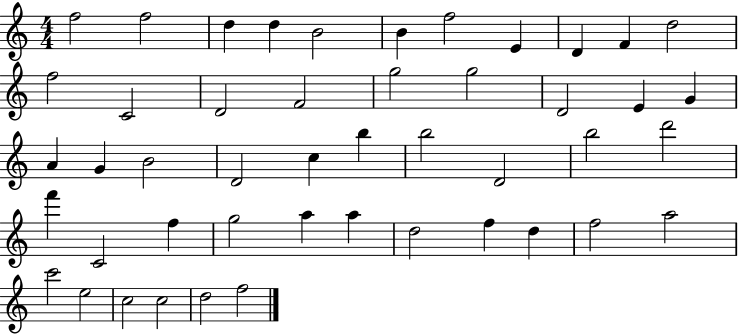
X:1
T:
M:4/4
L:1/8
K:C
f4 f4 | d2 d2 B4 | B2 f4 E2 | D2 F2 d4 |
f4 C4 | D4 F4 | g4 g4 | D4 E2 G2 |
A2 G2 B4 | D4 c2 b2 | b4 D4 | b4 d'4 |
f'2 C4 f2 | g4 a2 a2 | d4 f2 d2 | f4 a4 |
c'4 e4 | c4 c4 | d4 f4 |]